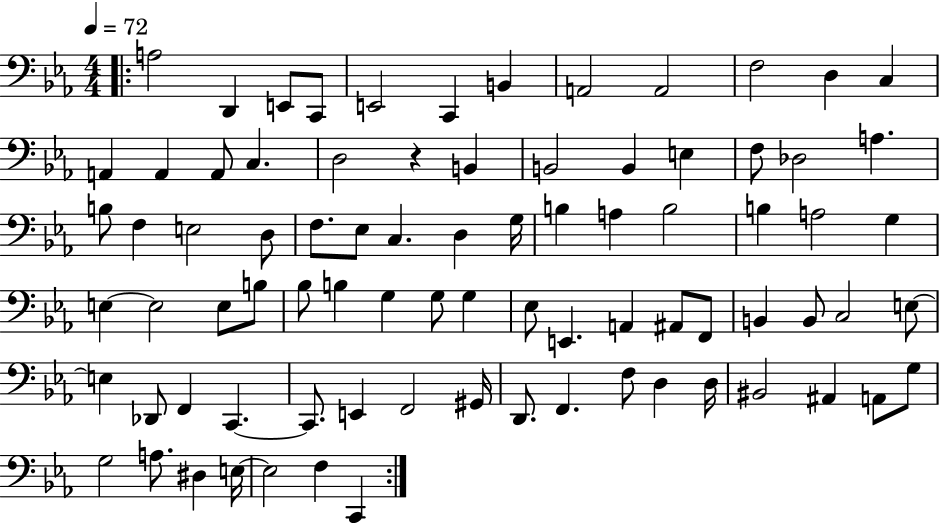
A3/h D2/q E2/e C2/e E2/h C2/q B2/q A2/h A2/h F3/h D3/q C3/q A2/q A2/q A2/e C3/q. D3/h R/q B2/q B2/h B2/q E3/q F3/e Db3/h A3/q. B3/e F3/q E3/h D3/e F3/e. Eb3/e C3/q. D3/q G3/s B3/q A3/q B3/h B3/q A3/h G3/q E3/q E3/h E3/e B3/e Bb3/e B3/q G3/q G3/e G3/q Eb3/e E2/q. A2/q A#2/e F2/e B2/q B2/e C3/h E3/e E3/q Db2/e F2/q C2/q. C2/e. E2/q F2/h G#2/s D2/e. F2/q. F3/e D3/q D3/s B#2/h A#2/q A2/e G3/e G3/h A3/e. D#3/q E3/s E3/h F3/q C2/q